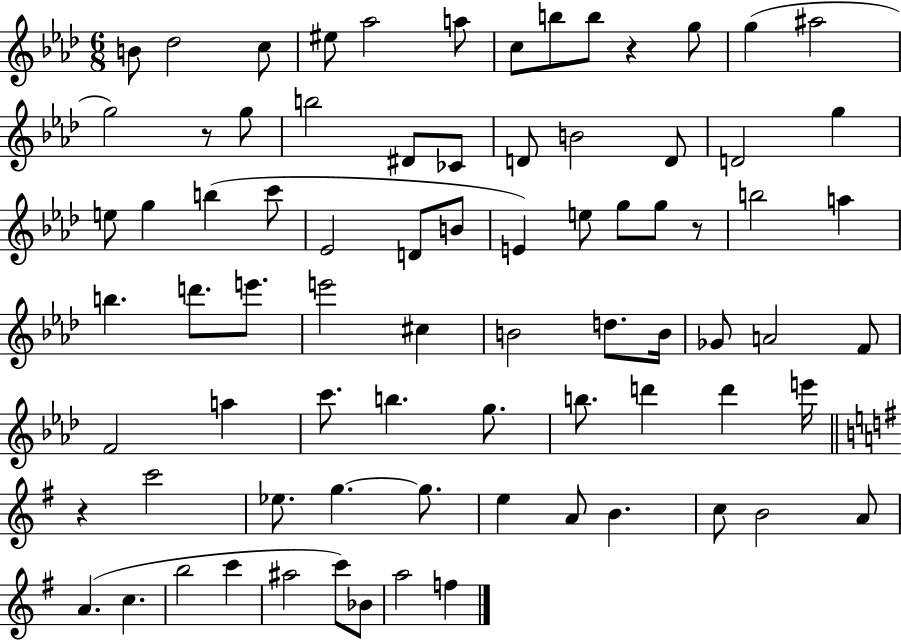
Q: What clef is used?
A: treble